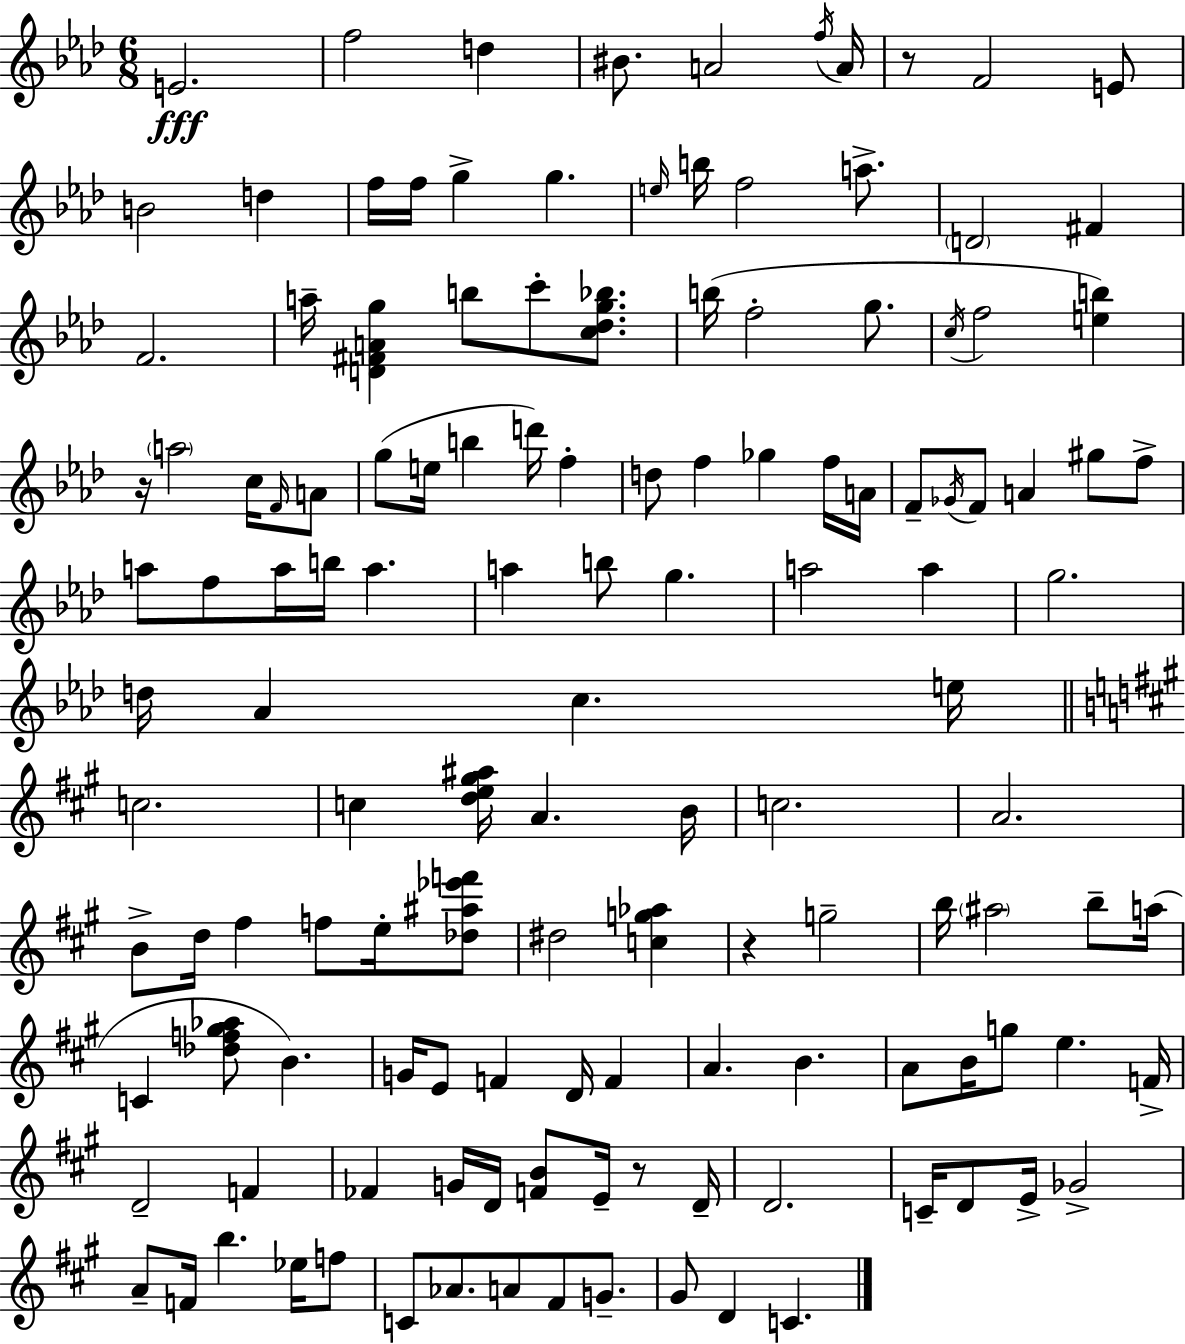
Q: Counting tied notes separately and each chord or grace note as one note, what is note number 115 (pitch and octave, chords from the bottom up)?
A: E4